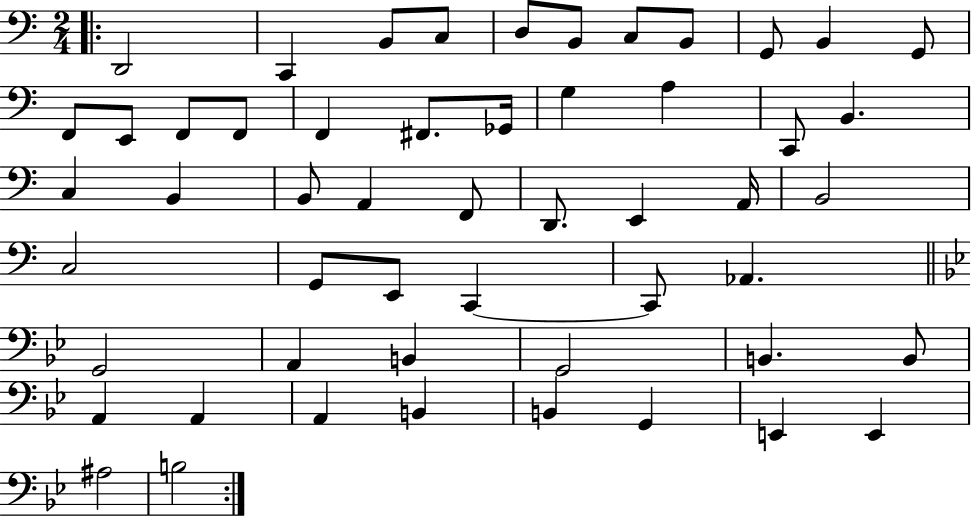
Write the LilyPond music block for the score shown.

{
  \clef bass
  \numericTimeSignature
  \time 2/4
  \key c \major
  \repeat volta 2 { \bar ".|:" d,2 | c,4 b,8 c8 | d8 b,8 c8 b,8 | g,8 b,4 g,8 | \break f,8 e,8 f,8 f,8 | f,4 fis,8. ges,16 | g4 a4 | c,8 b,4. | \break c4 b,4 | b,8 a,4 f,8 | d,8. e,4 a,16 | b,2 | \break c2 | g,8 e,8 c,4~ | c,8 aes,4. | \bar "||" \break \key g \minor g,2 | a,4 b,4 | g,2 | b,4. b,8 | \break a,4 a,4 | a,4 b,4 | b,4 g,4 | e,4 e,4 | \break ais2 | b2 | }
}